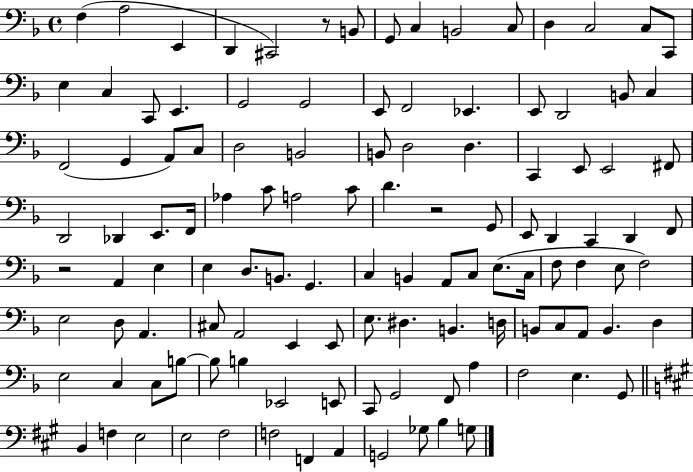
X:1
T:
M:C
L:1/8
K:F clef=bass
(F,2 A,4 E,,2 | D,,2 ^C,,4) z =B,, | G,, C,2 =B,,4 C, | D,2 C,4 C, C,, |
E,2 C,2 C,, E,,3 | G,,4 G,,4 | E,, F,,4 _E,,3 | E,, D,,4 =B,, C,2 |
(F,,4 G,,2 A,,) C, | D,4 =B,,4 | =B,, D,4 D,3 | C,,2 E,, E,,4 ^F,, |
D,,4 _D,,2 E,,3/2 F,,/2 | _A,2 C =A,4 C | D3 z4 G,, | E,, D,,2 C,,2 D,,2 F,, |
z4 A,,2 E,2 | E,2 D,3/2 =B,,3/2 G,,3 | C,2 =B,,2 A,, C, (E,3/2 C,/2 | F, F,2 E, F,4) |
E,4 D, A,,3 | ^C, A,,4 E,,2 E,, | E,3/2 ^D,3 =B,,3 =D,/2 | =B,, C, A,, =B,,3 D,2 |
E,4 C,2 C, =B,- | =B, =B,2 _E,,4 =E,, | C,, G,,4 F,, A,2 | F,4 E,3 G,, ||
K:A clef=bass
B,,2 =F,2 E,4 | E,4 F,4 | =F,4 =F,,2 A,,2 | =G,,4 _G, B,2 =G, |]